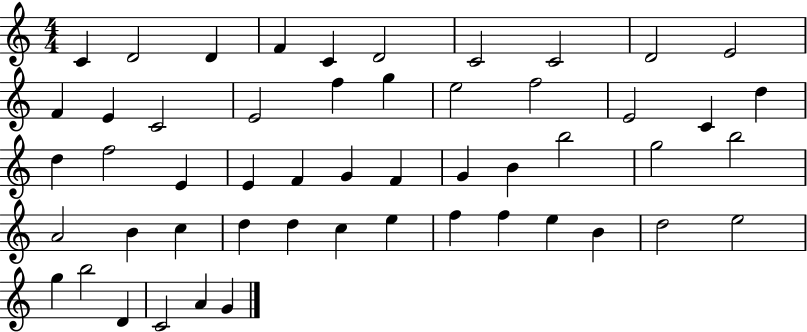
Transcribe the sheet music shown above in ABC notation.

X:1
T:
M:4/4
L:1/8
K:C
C2 D4 D2 | F2 C2 D4 | C4 C4 | D4 E4 |
F2 E2 C4 | E4 f2 g2 | e4 f4 | E4 C2 d2 |
d2 f4 E2 | E2 F2 G2 F2 | G2 B2 b4 | g4 b4 |
A4 B2 c2 | d2 d2 c2 e2 | f2 f2 e2 B2 | d4 e4 |
g2 b4 D2 | C4 A2 G2 |]